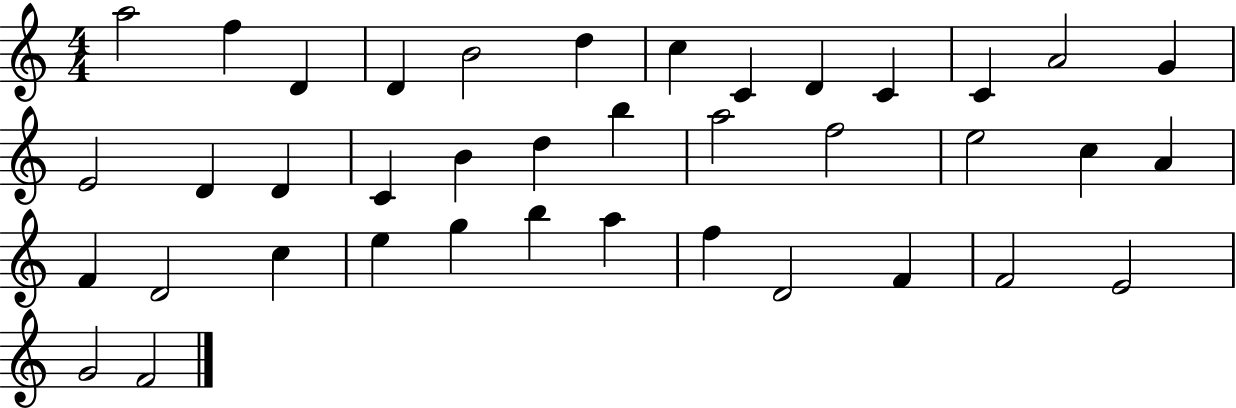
{
  \clef treble
  \numericTimeSignature
  \time 4/4
  \key c \major
  a''2 f''4 d'4 | d'4 b'2 d''4 | c''4 c'4 d'4 c'4 | c'4 a'2 g'4 | \break e'2 d'4 d'4 | c'4 b'4 d''4 b''4 | a''2 f''2 | e''2 c''4 a'4 | \break f'4 d'2 c''4 | e''4 g''4 b''4 a''4 | f''4 d'2 f'4 | f'2 e'2 | \break g'2 f'2 | \bar "|."
}